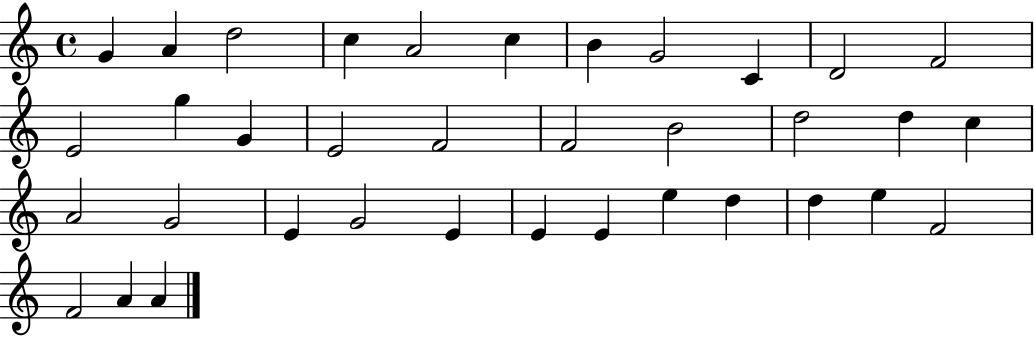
{
  \clef treble
  \time 4/4
  \defaultTimeSignature
  \key c \major
  g'4 a'4 d''2 | c''4 a'2 c''4 | b'4 g'2 c'4 | d'2 f'2 | \break e'2 g''4 g'4 | e'2 f'2 | f'2 b'2 | d''2 d''4 c''4 | \break a'2 g'2 | e'4 g'2 e'4 | e'4 e'4 e''4 d''4 | d''4 e''4 f'2 | \break f'2 a'4 a'4 | \bar "|."
}